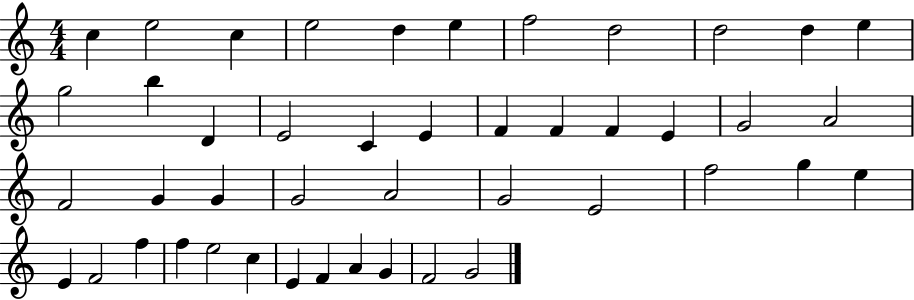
X:1
T:
M:4/4
L:1/8
K:C
c2 e4 c2 | e4 d2 e2 | f4 d4 | d4 d2 e2 |
g4 b2 D2 | E4 C2 E2 | F2 F2 F2 E2 | G4 A4 |
F4 G2 G2 | G4 A4 | G4 E4 | f4 g2 e2 |
E2 F4 f2 | f2 e4 c2 | E2 F2 A2 G2 | F4 G4 |]